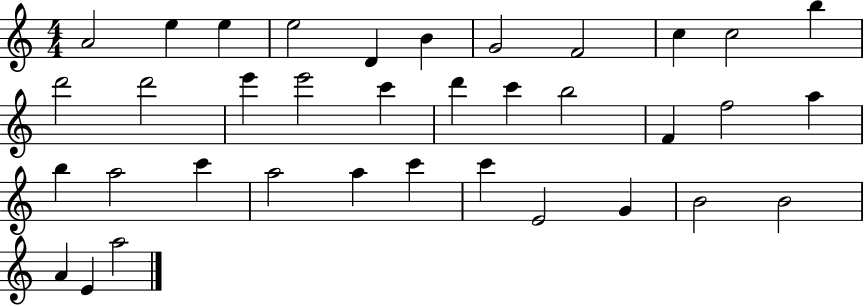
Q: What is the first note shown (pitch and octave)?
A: A4